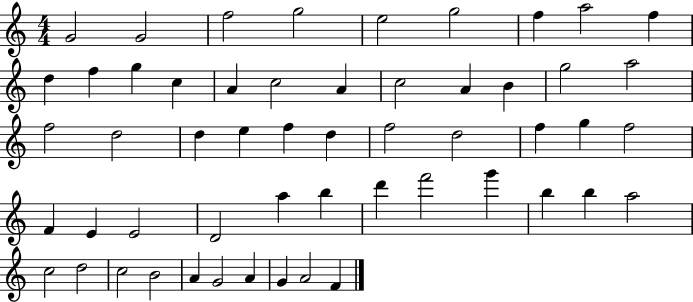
{
  \clef treble
  \numericTimeSignature
  \time 4/4
  \key c \major
  g'2 g'2 | f''2 g''2 | e''2 g''2 | f''4 a''2 f''4 | \break d''4 f''4 g''4 c''4 | a'4 c''2 a'4 | c''2 a'4 b'4 | g''2 a''2 | \break f''2 d''2 | d''4 e''4 f''4 d''4 | f''2 d''2 | f''4 g''4 f''2 | \break f'4 e'4 e'2 | d'2 a''4 b''4 | d'''4 f'''2 g'''4 | b''4 b''4 a''2 | \break c''2 d''2 | c''2 b'2 | a'4 g'2 a'4 | g'4 a'2 f'4 | \break \bar "|."
}